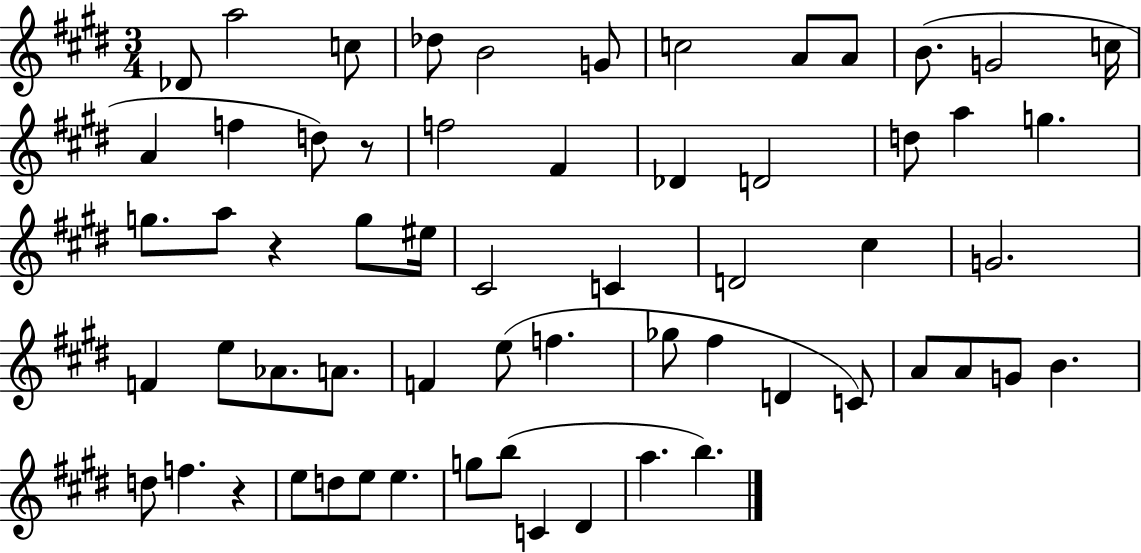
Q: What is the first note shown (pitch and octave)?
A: Db4